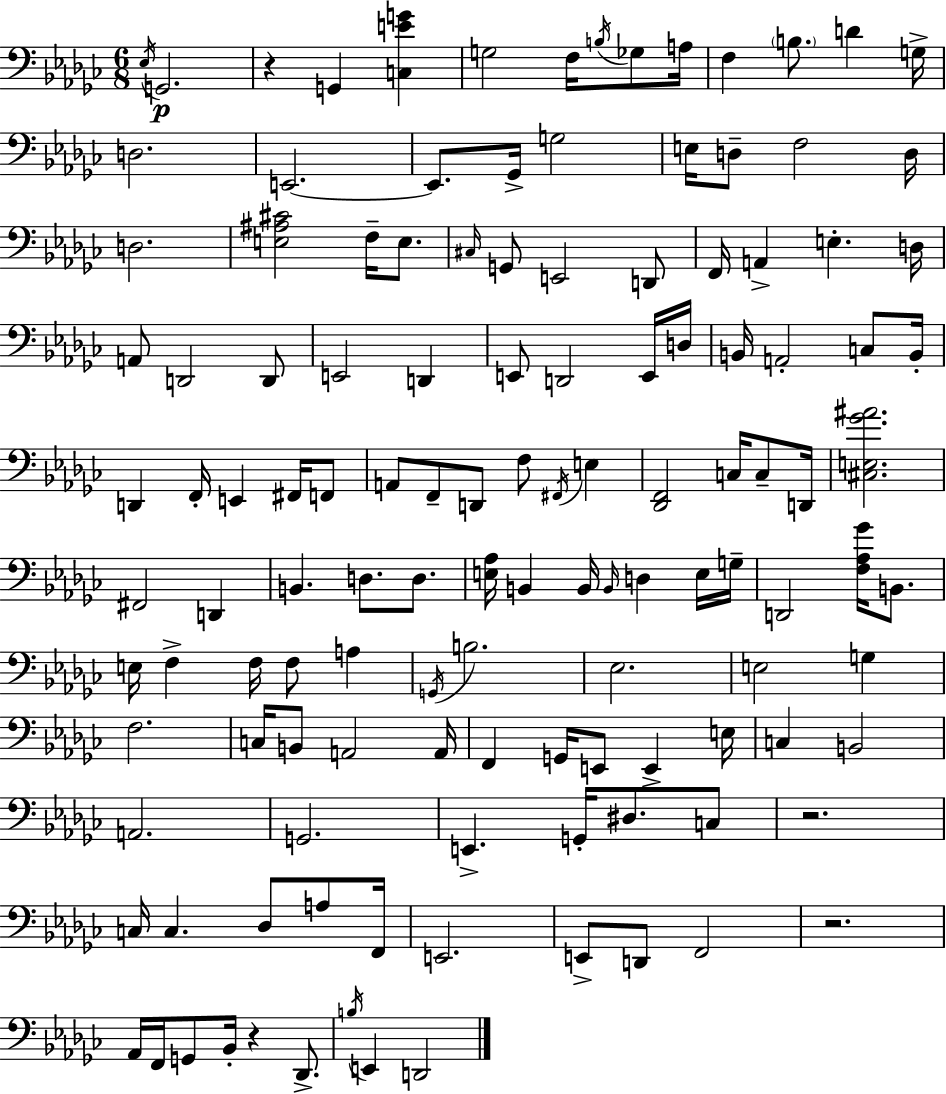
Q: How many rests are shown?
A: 4